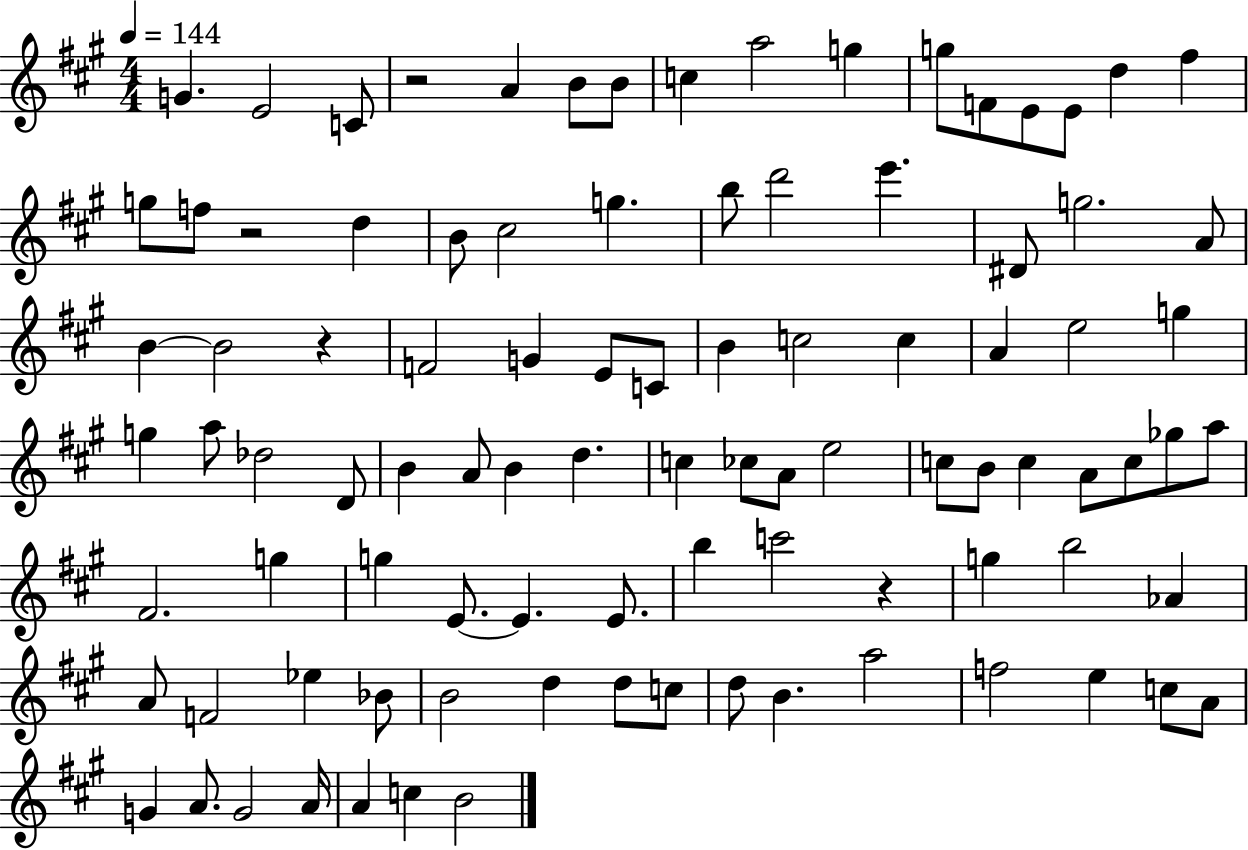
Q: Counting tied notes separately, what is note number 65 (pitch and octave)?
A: B5